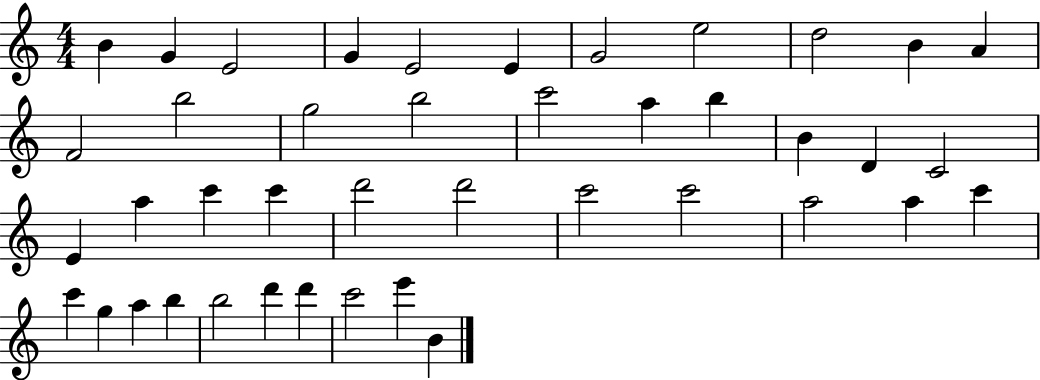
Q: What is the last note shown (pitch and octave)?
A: B4